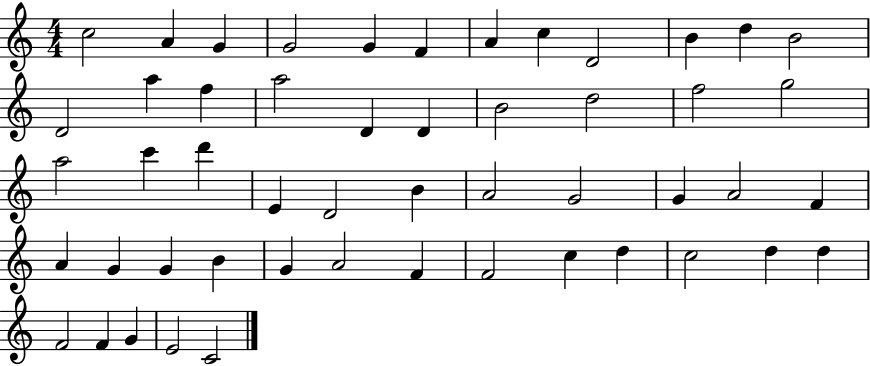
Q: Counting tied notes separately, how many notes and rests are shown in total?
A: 51